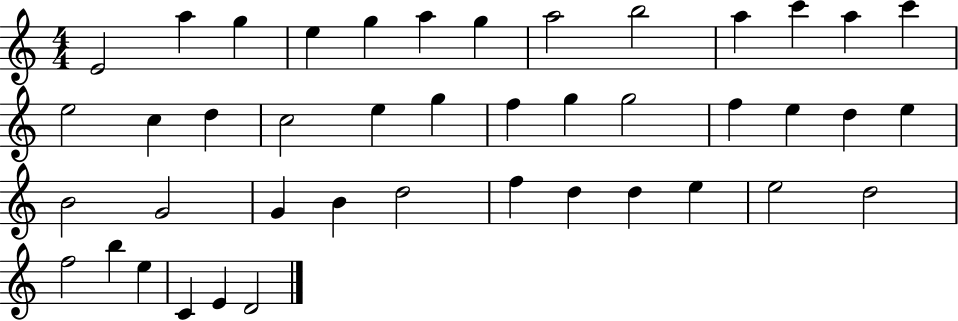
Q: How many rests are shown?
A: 0